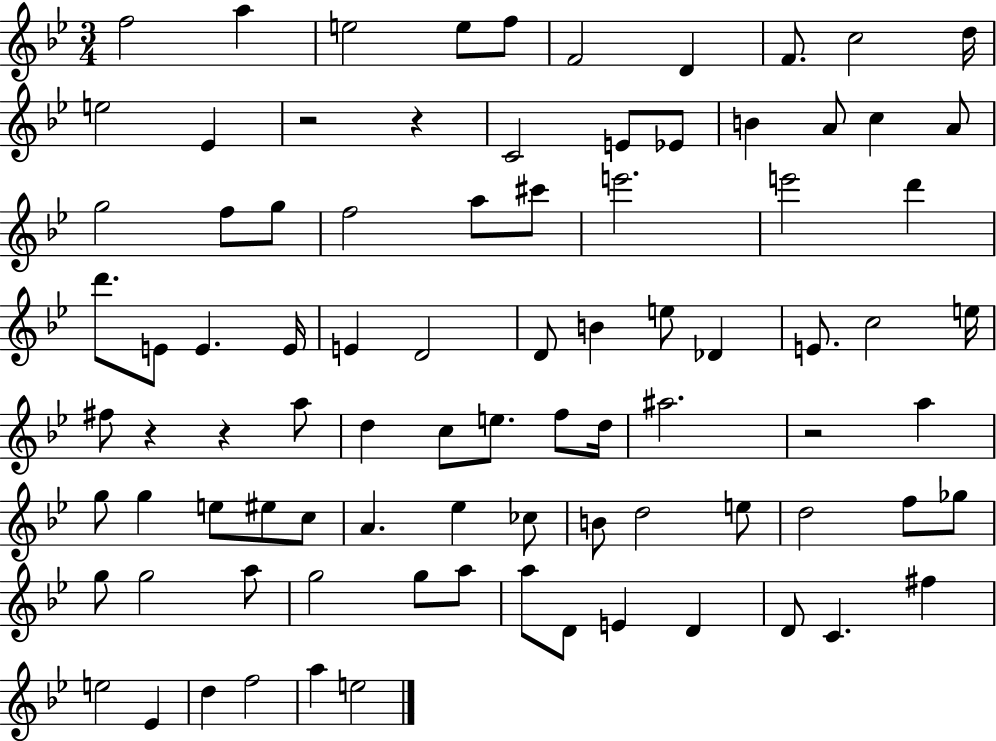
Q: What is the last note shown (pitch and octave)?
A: E5